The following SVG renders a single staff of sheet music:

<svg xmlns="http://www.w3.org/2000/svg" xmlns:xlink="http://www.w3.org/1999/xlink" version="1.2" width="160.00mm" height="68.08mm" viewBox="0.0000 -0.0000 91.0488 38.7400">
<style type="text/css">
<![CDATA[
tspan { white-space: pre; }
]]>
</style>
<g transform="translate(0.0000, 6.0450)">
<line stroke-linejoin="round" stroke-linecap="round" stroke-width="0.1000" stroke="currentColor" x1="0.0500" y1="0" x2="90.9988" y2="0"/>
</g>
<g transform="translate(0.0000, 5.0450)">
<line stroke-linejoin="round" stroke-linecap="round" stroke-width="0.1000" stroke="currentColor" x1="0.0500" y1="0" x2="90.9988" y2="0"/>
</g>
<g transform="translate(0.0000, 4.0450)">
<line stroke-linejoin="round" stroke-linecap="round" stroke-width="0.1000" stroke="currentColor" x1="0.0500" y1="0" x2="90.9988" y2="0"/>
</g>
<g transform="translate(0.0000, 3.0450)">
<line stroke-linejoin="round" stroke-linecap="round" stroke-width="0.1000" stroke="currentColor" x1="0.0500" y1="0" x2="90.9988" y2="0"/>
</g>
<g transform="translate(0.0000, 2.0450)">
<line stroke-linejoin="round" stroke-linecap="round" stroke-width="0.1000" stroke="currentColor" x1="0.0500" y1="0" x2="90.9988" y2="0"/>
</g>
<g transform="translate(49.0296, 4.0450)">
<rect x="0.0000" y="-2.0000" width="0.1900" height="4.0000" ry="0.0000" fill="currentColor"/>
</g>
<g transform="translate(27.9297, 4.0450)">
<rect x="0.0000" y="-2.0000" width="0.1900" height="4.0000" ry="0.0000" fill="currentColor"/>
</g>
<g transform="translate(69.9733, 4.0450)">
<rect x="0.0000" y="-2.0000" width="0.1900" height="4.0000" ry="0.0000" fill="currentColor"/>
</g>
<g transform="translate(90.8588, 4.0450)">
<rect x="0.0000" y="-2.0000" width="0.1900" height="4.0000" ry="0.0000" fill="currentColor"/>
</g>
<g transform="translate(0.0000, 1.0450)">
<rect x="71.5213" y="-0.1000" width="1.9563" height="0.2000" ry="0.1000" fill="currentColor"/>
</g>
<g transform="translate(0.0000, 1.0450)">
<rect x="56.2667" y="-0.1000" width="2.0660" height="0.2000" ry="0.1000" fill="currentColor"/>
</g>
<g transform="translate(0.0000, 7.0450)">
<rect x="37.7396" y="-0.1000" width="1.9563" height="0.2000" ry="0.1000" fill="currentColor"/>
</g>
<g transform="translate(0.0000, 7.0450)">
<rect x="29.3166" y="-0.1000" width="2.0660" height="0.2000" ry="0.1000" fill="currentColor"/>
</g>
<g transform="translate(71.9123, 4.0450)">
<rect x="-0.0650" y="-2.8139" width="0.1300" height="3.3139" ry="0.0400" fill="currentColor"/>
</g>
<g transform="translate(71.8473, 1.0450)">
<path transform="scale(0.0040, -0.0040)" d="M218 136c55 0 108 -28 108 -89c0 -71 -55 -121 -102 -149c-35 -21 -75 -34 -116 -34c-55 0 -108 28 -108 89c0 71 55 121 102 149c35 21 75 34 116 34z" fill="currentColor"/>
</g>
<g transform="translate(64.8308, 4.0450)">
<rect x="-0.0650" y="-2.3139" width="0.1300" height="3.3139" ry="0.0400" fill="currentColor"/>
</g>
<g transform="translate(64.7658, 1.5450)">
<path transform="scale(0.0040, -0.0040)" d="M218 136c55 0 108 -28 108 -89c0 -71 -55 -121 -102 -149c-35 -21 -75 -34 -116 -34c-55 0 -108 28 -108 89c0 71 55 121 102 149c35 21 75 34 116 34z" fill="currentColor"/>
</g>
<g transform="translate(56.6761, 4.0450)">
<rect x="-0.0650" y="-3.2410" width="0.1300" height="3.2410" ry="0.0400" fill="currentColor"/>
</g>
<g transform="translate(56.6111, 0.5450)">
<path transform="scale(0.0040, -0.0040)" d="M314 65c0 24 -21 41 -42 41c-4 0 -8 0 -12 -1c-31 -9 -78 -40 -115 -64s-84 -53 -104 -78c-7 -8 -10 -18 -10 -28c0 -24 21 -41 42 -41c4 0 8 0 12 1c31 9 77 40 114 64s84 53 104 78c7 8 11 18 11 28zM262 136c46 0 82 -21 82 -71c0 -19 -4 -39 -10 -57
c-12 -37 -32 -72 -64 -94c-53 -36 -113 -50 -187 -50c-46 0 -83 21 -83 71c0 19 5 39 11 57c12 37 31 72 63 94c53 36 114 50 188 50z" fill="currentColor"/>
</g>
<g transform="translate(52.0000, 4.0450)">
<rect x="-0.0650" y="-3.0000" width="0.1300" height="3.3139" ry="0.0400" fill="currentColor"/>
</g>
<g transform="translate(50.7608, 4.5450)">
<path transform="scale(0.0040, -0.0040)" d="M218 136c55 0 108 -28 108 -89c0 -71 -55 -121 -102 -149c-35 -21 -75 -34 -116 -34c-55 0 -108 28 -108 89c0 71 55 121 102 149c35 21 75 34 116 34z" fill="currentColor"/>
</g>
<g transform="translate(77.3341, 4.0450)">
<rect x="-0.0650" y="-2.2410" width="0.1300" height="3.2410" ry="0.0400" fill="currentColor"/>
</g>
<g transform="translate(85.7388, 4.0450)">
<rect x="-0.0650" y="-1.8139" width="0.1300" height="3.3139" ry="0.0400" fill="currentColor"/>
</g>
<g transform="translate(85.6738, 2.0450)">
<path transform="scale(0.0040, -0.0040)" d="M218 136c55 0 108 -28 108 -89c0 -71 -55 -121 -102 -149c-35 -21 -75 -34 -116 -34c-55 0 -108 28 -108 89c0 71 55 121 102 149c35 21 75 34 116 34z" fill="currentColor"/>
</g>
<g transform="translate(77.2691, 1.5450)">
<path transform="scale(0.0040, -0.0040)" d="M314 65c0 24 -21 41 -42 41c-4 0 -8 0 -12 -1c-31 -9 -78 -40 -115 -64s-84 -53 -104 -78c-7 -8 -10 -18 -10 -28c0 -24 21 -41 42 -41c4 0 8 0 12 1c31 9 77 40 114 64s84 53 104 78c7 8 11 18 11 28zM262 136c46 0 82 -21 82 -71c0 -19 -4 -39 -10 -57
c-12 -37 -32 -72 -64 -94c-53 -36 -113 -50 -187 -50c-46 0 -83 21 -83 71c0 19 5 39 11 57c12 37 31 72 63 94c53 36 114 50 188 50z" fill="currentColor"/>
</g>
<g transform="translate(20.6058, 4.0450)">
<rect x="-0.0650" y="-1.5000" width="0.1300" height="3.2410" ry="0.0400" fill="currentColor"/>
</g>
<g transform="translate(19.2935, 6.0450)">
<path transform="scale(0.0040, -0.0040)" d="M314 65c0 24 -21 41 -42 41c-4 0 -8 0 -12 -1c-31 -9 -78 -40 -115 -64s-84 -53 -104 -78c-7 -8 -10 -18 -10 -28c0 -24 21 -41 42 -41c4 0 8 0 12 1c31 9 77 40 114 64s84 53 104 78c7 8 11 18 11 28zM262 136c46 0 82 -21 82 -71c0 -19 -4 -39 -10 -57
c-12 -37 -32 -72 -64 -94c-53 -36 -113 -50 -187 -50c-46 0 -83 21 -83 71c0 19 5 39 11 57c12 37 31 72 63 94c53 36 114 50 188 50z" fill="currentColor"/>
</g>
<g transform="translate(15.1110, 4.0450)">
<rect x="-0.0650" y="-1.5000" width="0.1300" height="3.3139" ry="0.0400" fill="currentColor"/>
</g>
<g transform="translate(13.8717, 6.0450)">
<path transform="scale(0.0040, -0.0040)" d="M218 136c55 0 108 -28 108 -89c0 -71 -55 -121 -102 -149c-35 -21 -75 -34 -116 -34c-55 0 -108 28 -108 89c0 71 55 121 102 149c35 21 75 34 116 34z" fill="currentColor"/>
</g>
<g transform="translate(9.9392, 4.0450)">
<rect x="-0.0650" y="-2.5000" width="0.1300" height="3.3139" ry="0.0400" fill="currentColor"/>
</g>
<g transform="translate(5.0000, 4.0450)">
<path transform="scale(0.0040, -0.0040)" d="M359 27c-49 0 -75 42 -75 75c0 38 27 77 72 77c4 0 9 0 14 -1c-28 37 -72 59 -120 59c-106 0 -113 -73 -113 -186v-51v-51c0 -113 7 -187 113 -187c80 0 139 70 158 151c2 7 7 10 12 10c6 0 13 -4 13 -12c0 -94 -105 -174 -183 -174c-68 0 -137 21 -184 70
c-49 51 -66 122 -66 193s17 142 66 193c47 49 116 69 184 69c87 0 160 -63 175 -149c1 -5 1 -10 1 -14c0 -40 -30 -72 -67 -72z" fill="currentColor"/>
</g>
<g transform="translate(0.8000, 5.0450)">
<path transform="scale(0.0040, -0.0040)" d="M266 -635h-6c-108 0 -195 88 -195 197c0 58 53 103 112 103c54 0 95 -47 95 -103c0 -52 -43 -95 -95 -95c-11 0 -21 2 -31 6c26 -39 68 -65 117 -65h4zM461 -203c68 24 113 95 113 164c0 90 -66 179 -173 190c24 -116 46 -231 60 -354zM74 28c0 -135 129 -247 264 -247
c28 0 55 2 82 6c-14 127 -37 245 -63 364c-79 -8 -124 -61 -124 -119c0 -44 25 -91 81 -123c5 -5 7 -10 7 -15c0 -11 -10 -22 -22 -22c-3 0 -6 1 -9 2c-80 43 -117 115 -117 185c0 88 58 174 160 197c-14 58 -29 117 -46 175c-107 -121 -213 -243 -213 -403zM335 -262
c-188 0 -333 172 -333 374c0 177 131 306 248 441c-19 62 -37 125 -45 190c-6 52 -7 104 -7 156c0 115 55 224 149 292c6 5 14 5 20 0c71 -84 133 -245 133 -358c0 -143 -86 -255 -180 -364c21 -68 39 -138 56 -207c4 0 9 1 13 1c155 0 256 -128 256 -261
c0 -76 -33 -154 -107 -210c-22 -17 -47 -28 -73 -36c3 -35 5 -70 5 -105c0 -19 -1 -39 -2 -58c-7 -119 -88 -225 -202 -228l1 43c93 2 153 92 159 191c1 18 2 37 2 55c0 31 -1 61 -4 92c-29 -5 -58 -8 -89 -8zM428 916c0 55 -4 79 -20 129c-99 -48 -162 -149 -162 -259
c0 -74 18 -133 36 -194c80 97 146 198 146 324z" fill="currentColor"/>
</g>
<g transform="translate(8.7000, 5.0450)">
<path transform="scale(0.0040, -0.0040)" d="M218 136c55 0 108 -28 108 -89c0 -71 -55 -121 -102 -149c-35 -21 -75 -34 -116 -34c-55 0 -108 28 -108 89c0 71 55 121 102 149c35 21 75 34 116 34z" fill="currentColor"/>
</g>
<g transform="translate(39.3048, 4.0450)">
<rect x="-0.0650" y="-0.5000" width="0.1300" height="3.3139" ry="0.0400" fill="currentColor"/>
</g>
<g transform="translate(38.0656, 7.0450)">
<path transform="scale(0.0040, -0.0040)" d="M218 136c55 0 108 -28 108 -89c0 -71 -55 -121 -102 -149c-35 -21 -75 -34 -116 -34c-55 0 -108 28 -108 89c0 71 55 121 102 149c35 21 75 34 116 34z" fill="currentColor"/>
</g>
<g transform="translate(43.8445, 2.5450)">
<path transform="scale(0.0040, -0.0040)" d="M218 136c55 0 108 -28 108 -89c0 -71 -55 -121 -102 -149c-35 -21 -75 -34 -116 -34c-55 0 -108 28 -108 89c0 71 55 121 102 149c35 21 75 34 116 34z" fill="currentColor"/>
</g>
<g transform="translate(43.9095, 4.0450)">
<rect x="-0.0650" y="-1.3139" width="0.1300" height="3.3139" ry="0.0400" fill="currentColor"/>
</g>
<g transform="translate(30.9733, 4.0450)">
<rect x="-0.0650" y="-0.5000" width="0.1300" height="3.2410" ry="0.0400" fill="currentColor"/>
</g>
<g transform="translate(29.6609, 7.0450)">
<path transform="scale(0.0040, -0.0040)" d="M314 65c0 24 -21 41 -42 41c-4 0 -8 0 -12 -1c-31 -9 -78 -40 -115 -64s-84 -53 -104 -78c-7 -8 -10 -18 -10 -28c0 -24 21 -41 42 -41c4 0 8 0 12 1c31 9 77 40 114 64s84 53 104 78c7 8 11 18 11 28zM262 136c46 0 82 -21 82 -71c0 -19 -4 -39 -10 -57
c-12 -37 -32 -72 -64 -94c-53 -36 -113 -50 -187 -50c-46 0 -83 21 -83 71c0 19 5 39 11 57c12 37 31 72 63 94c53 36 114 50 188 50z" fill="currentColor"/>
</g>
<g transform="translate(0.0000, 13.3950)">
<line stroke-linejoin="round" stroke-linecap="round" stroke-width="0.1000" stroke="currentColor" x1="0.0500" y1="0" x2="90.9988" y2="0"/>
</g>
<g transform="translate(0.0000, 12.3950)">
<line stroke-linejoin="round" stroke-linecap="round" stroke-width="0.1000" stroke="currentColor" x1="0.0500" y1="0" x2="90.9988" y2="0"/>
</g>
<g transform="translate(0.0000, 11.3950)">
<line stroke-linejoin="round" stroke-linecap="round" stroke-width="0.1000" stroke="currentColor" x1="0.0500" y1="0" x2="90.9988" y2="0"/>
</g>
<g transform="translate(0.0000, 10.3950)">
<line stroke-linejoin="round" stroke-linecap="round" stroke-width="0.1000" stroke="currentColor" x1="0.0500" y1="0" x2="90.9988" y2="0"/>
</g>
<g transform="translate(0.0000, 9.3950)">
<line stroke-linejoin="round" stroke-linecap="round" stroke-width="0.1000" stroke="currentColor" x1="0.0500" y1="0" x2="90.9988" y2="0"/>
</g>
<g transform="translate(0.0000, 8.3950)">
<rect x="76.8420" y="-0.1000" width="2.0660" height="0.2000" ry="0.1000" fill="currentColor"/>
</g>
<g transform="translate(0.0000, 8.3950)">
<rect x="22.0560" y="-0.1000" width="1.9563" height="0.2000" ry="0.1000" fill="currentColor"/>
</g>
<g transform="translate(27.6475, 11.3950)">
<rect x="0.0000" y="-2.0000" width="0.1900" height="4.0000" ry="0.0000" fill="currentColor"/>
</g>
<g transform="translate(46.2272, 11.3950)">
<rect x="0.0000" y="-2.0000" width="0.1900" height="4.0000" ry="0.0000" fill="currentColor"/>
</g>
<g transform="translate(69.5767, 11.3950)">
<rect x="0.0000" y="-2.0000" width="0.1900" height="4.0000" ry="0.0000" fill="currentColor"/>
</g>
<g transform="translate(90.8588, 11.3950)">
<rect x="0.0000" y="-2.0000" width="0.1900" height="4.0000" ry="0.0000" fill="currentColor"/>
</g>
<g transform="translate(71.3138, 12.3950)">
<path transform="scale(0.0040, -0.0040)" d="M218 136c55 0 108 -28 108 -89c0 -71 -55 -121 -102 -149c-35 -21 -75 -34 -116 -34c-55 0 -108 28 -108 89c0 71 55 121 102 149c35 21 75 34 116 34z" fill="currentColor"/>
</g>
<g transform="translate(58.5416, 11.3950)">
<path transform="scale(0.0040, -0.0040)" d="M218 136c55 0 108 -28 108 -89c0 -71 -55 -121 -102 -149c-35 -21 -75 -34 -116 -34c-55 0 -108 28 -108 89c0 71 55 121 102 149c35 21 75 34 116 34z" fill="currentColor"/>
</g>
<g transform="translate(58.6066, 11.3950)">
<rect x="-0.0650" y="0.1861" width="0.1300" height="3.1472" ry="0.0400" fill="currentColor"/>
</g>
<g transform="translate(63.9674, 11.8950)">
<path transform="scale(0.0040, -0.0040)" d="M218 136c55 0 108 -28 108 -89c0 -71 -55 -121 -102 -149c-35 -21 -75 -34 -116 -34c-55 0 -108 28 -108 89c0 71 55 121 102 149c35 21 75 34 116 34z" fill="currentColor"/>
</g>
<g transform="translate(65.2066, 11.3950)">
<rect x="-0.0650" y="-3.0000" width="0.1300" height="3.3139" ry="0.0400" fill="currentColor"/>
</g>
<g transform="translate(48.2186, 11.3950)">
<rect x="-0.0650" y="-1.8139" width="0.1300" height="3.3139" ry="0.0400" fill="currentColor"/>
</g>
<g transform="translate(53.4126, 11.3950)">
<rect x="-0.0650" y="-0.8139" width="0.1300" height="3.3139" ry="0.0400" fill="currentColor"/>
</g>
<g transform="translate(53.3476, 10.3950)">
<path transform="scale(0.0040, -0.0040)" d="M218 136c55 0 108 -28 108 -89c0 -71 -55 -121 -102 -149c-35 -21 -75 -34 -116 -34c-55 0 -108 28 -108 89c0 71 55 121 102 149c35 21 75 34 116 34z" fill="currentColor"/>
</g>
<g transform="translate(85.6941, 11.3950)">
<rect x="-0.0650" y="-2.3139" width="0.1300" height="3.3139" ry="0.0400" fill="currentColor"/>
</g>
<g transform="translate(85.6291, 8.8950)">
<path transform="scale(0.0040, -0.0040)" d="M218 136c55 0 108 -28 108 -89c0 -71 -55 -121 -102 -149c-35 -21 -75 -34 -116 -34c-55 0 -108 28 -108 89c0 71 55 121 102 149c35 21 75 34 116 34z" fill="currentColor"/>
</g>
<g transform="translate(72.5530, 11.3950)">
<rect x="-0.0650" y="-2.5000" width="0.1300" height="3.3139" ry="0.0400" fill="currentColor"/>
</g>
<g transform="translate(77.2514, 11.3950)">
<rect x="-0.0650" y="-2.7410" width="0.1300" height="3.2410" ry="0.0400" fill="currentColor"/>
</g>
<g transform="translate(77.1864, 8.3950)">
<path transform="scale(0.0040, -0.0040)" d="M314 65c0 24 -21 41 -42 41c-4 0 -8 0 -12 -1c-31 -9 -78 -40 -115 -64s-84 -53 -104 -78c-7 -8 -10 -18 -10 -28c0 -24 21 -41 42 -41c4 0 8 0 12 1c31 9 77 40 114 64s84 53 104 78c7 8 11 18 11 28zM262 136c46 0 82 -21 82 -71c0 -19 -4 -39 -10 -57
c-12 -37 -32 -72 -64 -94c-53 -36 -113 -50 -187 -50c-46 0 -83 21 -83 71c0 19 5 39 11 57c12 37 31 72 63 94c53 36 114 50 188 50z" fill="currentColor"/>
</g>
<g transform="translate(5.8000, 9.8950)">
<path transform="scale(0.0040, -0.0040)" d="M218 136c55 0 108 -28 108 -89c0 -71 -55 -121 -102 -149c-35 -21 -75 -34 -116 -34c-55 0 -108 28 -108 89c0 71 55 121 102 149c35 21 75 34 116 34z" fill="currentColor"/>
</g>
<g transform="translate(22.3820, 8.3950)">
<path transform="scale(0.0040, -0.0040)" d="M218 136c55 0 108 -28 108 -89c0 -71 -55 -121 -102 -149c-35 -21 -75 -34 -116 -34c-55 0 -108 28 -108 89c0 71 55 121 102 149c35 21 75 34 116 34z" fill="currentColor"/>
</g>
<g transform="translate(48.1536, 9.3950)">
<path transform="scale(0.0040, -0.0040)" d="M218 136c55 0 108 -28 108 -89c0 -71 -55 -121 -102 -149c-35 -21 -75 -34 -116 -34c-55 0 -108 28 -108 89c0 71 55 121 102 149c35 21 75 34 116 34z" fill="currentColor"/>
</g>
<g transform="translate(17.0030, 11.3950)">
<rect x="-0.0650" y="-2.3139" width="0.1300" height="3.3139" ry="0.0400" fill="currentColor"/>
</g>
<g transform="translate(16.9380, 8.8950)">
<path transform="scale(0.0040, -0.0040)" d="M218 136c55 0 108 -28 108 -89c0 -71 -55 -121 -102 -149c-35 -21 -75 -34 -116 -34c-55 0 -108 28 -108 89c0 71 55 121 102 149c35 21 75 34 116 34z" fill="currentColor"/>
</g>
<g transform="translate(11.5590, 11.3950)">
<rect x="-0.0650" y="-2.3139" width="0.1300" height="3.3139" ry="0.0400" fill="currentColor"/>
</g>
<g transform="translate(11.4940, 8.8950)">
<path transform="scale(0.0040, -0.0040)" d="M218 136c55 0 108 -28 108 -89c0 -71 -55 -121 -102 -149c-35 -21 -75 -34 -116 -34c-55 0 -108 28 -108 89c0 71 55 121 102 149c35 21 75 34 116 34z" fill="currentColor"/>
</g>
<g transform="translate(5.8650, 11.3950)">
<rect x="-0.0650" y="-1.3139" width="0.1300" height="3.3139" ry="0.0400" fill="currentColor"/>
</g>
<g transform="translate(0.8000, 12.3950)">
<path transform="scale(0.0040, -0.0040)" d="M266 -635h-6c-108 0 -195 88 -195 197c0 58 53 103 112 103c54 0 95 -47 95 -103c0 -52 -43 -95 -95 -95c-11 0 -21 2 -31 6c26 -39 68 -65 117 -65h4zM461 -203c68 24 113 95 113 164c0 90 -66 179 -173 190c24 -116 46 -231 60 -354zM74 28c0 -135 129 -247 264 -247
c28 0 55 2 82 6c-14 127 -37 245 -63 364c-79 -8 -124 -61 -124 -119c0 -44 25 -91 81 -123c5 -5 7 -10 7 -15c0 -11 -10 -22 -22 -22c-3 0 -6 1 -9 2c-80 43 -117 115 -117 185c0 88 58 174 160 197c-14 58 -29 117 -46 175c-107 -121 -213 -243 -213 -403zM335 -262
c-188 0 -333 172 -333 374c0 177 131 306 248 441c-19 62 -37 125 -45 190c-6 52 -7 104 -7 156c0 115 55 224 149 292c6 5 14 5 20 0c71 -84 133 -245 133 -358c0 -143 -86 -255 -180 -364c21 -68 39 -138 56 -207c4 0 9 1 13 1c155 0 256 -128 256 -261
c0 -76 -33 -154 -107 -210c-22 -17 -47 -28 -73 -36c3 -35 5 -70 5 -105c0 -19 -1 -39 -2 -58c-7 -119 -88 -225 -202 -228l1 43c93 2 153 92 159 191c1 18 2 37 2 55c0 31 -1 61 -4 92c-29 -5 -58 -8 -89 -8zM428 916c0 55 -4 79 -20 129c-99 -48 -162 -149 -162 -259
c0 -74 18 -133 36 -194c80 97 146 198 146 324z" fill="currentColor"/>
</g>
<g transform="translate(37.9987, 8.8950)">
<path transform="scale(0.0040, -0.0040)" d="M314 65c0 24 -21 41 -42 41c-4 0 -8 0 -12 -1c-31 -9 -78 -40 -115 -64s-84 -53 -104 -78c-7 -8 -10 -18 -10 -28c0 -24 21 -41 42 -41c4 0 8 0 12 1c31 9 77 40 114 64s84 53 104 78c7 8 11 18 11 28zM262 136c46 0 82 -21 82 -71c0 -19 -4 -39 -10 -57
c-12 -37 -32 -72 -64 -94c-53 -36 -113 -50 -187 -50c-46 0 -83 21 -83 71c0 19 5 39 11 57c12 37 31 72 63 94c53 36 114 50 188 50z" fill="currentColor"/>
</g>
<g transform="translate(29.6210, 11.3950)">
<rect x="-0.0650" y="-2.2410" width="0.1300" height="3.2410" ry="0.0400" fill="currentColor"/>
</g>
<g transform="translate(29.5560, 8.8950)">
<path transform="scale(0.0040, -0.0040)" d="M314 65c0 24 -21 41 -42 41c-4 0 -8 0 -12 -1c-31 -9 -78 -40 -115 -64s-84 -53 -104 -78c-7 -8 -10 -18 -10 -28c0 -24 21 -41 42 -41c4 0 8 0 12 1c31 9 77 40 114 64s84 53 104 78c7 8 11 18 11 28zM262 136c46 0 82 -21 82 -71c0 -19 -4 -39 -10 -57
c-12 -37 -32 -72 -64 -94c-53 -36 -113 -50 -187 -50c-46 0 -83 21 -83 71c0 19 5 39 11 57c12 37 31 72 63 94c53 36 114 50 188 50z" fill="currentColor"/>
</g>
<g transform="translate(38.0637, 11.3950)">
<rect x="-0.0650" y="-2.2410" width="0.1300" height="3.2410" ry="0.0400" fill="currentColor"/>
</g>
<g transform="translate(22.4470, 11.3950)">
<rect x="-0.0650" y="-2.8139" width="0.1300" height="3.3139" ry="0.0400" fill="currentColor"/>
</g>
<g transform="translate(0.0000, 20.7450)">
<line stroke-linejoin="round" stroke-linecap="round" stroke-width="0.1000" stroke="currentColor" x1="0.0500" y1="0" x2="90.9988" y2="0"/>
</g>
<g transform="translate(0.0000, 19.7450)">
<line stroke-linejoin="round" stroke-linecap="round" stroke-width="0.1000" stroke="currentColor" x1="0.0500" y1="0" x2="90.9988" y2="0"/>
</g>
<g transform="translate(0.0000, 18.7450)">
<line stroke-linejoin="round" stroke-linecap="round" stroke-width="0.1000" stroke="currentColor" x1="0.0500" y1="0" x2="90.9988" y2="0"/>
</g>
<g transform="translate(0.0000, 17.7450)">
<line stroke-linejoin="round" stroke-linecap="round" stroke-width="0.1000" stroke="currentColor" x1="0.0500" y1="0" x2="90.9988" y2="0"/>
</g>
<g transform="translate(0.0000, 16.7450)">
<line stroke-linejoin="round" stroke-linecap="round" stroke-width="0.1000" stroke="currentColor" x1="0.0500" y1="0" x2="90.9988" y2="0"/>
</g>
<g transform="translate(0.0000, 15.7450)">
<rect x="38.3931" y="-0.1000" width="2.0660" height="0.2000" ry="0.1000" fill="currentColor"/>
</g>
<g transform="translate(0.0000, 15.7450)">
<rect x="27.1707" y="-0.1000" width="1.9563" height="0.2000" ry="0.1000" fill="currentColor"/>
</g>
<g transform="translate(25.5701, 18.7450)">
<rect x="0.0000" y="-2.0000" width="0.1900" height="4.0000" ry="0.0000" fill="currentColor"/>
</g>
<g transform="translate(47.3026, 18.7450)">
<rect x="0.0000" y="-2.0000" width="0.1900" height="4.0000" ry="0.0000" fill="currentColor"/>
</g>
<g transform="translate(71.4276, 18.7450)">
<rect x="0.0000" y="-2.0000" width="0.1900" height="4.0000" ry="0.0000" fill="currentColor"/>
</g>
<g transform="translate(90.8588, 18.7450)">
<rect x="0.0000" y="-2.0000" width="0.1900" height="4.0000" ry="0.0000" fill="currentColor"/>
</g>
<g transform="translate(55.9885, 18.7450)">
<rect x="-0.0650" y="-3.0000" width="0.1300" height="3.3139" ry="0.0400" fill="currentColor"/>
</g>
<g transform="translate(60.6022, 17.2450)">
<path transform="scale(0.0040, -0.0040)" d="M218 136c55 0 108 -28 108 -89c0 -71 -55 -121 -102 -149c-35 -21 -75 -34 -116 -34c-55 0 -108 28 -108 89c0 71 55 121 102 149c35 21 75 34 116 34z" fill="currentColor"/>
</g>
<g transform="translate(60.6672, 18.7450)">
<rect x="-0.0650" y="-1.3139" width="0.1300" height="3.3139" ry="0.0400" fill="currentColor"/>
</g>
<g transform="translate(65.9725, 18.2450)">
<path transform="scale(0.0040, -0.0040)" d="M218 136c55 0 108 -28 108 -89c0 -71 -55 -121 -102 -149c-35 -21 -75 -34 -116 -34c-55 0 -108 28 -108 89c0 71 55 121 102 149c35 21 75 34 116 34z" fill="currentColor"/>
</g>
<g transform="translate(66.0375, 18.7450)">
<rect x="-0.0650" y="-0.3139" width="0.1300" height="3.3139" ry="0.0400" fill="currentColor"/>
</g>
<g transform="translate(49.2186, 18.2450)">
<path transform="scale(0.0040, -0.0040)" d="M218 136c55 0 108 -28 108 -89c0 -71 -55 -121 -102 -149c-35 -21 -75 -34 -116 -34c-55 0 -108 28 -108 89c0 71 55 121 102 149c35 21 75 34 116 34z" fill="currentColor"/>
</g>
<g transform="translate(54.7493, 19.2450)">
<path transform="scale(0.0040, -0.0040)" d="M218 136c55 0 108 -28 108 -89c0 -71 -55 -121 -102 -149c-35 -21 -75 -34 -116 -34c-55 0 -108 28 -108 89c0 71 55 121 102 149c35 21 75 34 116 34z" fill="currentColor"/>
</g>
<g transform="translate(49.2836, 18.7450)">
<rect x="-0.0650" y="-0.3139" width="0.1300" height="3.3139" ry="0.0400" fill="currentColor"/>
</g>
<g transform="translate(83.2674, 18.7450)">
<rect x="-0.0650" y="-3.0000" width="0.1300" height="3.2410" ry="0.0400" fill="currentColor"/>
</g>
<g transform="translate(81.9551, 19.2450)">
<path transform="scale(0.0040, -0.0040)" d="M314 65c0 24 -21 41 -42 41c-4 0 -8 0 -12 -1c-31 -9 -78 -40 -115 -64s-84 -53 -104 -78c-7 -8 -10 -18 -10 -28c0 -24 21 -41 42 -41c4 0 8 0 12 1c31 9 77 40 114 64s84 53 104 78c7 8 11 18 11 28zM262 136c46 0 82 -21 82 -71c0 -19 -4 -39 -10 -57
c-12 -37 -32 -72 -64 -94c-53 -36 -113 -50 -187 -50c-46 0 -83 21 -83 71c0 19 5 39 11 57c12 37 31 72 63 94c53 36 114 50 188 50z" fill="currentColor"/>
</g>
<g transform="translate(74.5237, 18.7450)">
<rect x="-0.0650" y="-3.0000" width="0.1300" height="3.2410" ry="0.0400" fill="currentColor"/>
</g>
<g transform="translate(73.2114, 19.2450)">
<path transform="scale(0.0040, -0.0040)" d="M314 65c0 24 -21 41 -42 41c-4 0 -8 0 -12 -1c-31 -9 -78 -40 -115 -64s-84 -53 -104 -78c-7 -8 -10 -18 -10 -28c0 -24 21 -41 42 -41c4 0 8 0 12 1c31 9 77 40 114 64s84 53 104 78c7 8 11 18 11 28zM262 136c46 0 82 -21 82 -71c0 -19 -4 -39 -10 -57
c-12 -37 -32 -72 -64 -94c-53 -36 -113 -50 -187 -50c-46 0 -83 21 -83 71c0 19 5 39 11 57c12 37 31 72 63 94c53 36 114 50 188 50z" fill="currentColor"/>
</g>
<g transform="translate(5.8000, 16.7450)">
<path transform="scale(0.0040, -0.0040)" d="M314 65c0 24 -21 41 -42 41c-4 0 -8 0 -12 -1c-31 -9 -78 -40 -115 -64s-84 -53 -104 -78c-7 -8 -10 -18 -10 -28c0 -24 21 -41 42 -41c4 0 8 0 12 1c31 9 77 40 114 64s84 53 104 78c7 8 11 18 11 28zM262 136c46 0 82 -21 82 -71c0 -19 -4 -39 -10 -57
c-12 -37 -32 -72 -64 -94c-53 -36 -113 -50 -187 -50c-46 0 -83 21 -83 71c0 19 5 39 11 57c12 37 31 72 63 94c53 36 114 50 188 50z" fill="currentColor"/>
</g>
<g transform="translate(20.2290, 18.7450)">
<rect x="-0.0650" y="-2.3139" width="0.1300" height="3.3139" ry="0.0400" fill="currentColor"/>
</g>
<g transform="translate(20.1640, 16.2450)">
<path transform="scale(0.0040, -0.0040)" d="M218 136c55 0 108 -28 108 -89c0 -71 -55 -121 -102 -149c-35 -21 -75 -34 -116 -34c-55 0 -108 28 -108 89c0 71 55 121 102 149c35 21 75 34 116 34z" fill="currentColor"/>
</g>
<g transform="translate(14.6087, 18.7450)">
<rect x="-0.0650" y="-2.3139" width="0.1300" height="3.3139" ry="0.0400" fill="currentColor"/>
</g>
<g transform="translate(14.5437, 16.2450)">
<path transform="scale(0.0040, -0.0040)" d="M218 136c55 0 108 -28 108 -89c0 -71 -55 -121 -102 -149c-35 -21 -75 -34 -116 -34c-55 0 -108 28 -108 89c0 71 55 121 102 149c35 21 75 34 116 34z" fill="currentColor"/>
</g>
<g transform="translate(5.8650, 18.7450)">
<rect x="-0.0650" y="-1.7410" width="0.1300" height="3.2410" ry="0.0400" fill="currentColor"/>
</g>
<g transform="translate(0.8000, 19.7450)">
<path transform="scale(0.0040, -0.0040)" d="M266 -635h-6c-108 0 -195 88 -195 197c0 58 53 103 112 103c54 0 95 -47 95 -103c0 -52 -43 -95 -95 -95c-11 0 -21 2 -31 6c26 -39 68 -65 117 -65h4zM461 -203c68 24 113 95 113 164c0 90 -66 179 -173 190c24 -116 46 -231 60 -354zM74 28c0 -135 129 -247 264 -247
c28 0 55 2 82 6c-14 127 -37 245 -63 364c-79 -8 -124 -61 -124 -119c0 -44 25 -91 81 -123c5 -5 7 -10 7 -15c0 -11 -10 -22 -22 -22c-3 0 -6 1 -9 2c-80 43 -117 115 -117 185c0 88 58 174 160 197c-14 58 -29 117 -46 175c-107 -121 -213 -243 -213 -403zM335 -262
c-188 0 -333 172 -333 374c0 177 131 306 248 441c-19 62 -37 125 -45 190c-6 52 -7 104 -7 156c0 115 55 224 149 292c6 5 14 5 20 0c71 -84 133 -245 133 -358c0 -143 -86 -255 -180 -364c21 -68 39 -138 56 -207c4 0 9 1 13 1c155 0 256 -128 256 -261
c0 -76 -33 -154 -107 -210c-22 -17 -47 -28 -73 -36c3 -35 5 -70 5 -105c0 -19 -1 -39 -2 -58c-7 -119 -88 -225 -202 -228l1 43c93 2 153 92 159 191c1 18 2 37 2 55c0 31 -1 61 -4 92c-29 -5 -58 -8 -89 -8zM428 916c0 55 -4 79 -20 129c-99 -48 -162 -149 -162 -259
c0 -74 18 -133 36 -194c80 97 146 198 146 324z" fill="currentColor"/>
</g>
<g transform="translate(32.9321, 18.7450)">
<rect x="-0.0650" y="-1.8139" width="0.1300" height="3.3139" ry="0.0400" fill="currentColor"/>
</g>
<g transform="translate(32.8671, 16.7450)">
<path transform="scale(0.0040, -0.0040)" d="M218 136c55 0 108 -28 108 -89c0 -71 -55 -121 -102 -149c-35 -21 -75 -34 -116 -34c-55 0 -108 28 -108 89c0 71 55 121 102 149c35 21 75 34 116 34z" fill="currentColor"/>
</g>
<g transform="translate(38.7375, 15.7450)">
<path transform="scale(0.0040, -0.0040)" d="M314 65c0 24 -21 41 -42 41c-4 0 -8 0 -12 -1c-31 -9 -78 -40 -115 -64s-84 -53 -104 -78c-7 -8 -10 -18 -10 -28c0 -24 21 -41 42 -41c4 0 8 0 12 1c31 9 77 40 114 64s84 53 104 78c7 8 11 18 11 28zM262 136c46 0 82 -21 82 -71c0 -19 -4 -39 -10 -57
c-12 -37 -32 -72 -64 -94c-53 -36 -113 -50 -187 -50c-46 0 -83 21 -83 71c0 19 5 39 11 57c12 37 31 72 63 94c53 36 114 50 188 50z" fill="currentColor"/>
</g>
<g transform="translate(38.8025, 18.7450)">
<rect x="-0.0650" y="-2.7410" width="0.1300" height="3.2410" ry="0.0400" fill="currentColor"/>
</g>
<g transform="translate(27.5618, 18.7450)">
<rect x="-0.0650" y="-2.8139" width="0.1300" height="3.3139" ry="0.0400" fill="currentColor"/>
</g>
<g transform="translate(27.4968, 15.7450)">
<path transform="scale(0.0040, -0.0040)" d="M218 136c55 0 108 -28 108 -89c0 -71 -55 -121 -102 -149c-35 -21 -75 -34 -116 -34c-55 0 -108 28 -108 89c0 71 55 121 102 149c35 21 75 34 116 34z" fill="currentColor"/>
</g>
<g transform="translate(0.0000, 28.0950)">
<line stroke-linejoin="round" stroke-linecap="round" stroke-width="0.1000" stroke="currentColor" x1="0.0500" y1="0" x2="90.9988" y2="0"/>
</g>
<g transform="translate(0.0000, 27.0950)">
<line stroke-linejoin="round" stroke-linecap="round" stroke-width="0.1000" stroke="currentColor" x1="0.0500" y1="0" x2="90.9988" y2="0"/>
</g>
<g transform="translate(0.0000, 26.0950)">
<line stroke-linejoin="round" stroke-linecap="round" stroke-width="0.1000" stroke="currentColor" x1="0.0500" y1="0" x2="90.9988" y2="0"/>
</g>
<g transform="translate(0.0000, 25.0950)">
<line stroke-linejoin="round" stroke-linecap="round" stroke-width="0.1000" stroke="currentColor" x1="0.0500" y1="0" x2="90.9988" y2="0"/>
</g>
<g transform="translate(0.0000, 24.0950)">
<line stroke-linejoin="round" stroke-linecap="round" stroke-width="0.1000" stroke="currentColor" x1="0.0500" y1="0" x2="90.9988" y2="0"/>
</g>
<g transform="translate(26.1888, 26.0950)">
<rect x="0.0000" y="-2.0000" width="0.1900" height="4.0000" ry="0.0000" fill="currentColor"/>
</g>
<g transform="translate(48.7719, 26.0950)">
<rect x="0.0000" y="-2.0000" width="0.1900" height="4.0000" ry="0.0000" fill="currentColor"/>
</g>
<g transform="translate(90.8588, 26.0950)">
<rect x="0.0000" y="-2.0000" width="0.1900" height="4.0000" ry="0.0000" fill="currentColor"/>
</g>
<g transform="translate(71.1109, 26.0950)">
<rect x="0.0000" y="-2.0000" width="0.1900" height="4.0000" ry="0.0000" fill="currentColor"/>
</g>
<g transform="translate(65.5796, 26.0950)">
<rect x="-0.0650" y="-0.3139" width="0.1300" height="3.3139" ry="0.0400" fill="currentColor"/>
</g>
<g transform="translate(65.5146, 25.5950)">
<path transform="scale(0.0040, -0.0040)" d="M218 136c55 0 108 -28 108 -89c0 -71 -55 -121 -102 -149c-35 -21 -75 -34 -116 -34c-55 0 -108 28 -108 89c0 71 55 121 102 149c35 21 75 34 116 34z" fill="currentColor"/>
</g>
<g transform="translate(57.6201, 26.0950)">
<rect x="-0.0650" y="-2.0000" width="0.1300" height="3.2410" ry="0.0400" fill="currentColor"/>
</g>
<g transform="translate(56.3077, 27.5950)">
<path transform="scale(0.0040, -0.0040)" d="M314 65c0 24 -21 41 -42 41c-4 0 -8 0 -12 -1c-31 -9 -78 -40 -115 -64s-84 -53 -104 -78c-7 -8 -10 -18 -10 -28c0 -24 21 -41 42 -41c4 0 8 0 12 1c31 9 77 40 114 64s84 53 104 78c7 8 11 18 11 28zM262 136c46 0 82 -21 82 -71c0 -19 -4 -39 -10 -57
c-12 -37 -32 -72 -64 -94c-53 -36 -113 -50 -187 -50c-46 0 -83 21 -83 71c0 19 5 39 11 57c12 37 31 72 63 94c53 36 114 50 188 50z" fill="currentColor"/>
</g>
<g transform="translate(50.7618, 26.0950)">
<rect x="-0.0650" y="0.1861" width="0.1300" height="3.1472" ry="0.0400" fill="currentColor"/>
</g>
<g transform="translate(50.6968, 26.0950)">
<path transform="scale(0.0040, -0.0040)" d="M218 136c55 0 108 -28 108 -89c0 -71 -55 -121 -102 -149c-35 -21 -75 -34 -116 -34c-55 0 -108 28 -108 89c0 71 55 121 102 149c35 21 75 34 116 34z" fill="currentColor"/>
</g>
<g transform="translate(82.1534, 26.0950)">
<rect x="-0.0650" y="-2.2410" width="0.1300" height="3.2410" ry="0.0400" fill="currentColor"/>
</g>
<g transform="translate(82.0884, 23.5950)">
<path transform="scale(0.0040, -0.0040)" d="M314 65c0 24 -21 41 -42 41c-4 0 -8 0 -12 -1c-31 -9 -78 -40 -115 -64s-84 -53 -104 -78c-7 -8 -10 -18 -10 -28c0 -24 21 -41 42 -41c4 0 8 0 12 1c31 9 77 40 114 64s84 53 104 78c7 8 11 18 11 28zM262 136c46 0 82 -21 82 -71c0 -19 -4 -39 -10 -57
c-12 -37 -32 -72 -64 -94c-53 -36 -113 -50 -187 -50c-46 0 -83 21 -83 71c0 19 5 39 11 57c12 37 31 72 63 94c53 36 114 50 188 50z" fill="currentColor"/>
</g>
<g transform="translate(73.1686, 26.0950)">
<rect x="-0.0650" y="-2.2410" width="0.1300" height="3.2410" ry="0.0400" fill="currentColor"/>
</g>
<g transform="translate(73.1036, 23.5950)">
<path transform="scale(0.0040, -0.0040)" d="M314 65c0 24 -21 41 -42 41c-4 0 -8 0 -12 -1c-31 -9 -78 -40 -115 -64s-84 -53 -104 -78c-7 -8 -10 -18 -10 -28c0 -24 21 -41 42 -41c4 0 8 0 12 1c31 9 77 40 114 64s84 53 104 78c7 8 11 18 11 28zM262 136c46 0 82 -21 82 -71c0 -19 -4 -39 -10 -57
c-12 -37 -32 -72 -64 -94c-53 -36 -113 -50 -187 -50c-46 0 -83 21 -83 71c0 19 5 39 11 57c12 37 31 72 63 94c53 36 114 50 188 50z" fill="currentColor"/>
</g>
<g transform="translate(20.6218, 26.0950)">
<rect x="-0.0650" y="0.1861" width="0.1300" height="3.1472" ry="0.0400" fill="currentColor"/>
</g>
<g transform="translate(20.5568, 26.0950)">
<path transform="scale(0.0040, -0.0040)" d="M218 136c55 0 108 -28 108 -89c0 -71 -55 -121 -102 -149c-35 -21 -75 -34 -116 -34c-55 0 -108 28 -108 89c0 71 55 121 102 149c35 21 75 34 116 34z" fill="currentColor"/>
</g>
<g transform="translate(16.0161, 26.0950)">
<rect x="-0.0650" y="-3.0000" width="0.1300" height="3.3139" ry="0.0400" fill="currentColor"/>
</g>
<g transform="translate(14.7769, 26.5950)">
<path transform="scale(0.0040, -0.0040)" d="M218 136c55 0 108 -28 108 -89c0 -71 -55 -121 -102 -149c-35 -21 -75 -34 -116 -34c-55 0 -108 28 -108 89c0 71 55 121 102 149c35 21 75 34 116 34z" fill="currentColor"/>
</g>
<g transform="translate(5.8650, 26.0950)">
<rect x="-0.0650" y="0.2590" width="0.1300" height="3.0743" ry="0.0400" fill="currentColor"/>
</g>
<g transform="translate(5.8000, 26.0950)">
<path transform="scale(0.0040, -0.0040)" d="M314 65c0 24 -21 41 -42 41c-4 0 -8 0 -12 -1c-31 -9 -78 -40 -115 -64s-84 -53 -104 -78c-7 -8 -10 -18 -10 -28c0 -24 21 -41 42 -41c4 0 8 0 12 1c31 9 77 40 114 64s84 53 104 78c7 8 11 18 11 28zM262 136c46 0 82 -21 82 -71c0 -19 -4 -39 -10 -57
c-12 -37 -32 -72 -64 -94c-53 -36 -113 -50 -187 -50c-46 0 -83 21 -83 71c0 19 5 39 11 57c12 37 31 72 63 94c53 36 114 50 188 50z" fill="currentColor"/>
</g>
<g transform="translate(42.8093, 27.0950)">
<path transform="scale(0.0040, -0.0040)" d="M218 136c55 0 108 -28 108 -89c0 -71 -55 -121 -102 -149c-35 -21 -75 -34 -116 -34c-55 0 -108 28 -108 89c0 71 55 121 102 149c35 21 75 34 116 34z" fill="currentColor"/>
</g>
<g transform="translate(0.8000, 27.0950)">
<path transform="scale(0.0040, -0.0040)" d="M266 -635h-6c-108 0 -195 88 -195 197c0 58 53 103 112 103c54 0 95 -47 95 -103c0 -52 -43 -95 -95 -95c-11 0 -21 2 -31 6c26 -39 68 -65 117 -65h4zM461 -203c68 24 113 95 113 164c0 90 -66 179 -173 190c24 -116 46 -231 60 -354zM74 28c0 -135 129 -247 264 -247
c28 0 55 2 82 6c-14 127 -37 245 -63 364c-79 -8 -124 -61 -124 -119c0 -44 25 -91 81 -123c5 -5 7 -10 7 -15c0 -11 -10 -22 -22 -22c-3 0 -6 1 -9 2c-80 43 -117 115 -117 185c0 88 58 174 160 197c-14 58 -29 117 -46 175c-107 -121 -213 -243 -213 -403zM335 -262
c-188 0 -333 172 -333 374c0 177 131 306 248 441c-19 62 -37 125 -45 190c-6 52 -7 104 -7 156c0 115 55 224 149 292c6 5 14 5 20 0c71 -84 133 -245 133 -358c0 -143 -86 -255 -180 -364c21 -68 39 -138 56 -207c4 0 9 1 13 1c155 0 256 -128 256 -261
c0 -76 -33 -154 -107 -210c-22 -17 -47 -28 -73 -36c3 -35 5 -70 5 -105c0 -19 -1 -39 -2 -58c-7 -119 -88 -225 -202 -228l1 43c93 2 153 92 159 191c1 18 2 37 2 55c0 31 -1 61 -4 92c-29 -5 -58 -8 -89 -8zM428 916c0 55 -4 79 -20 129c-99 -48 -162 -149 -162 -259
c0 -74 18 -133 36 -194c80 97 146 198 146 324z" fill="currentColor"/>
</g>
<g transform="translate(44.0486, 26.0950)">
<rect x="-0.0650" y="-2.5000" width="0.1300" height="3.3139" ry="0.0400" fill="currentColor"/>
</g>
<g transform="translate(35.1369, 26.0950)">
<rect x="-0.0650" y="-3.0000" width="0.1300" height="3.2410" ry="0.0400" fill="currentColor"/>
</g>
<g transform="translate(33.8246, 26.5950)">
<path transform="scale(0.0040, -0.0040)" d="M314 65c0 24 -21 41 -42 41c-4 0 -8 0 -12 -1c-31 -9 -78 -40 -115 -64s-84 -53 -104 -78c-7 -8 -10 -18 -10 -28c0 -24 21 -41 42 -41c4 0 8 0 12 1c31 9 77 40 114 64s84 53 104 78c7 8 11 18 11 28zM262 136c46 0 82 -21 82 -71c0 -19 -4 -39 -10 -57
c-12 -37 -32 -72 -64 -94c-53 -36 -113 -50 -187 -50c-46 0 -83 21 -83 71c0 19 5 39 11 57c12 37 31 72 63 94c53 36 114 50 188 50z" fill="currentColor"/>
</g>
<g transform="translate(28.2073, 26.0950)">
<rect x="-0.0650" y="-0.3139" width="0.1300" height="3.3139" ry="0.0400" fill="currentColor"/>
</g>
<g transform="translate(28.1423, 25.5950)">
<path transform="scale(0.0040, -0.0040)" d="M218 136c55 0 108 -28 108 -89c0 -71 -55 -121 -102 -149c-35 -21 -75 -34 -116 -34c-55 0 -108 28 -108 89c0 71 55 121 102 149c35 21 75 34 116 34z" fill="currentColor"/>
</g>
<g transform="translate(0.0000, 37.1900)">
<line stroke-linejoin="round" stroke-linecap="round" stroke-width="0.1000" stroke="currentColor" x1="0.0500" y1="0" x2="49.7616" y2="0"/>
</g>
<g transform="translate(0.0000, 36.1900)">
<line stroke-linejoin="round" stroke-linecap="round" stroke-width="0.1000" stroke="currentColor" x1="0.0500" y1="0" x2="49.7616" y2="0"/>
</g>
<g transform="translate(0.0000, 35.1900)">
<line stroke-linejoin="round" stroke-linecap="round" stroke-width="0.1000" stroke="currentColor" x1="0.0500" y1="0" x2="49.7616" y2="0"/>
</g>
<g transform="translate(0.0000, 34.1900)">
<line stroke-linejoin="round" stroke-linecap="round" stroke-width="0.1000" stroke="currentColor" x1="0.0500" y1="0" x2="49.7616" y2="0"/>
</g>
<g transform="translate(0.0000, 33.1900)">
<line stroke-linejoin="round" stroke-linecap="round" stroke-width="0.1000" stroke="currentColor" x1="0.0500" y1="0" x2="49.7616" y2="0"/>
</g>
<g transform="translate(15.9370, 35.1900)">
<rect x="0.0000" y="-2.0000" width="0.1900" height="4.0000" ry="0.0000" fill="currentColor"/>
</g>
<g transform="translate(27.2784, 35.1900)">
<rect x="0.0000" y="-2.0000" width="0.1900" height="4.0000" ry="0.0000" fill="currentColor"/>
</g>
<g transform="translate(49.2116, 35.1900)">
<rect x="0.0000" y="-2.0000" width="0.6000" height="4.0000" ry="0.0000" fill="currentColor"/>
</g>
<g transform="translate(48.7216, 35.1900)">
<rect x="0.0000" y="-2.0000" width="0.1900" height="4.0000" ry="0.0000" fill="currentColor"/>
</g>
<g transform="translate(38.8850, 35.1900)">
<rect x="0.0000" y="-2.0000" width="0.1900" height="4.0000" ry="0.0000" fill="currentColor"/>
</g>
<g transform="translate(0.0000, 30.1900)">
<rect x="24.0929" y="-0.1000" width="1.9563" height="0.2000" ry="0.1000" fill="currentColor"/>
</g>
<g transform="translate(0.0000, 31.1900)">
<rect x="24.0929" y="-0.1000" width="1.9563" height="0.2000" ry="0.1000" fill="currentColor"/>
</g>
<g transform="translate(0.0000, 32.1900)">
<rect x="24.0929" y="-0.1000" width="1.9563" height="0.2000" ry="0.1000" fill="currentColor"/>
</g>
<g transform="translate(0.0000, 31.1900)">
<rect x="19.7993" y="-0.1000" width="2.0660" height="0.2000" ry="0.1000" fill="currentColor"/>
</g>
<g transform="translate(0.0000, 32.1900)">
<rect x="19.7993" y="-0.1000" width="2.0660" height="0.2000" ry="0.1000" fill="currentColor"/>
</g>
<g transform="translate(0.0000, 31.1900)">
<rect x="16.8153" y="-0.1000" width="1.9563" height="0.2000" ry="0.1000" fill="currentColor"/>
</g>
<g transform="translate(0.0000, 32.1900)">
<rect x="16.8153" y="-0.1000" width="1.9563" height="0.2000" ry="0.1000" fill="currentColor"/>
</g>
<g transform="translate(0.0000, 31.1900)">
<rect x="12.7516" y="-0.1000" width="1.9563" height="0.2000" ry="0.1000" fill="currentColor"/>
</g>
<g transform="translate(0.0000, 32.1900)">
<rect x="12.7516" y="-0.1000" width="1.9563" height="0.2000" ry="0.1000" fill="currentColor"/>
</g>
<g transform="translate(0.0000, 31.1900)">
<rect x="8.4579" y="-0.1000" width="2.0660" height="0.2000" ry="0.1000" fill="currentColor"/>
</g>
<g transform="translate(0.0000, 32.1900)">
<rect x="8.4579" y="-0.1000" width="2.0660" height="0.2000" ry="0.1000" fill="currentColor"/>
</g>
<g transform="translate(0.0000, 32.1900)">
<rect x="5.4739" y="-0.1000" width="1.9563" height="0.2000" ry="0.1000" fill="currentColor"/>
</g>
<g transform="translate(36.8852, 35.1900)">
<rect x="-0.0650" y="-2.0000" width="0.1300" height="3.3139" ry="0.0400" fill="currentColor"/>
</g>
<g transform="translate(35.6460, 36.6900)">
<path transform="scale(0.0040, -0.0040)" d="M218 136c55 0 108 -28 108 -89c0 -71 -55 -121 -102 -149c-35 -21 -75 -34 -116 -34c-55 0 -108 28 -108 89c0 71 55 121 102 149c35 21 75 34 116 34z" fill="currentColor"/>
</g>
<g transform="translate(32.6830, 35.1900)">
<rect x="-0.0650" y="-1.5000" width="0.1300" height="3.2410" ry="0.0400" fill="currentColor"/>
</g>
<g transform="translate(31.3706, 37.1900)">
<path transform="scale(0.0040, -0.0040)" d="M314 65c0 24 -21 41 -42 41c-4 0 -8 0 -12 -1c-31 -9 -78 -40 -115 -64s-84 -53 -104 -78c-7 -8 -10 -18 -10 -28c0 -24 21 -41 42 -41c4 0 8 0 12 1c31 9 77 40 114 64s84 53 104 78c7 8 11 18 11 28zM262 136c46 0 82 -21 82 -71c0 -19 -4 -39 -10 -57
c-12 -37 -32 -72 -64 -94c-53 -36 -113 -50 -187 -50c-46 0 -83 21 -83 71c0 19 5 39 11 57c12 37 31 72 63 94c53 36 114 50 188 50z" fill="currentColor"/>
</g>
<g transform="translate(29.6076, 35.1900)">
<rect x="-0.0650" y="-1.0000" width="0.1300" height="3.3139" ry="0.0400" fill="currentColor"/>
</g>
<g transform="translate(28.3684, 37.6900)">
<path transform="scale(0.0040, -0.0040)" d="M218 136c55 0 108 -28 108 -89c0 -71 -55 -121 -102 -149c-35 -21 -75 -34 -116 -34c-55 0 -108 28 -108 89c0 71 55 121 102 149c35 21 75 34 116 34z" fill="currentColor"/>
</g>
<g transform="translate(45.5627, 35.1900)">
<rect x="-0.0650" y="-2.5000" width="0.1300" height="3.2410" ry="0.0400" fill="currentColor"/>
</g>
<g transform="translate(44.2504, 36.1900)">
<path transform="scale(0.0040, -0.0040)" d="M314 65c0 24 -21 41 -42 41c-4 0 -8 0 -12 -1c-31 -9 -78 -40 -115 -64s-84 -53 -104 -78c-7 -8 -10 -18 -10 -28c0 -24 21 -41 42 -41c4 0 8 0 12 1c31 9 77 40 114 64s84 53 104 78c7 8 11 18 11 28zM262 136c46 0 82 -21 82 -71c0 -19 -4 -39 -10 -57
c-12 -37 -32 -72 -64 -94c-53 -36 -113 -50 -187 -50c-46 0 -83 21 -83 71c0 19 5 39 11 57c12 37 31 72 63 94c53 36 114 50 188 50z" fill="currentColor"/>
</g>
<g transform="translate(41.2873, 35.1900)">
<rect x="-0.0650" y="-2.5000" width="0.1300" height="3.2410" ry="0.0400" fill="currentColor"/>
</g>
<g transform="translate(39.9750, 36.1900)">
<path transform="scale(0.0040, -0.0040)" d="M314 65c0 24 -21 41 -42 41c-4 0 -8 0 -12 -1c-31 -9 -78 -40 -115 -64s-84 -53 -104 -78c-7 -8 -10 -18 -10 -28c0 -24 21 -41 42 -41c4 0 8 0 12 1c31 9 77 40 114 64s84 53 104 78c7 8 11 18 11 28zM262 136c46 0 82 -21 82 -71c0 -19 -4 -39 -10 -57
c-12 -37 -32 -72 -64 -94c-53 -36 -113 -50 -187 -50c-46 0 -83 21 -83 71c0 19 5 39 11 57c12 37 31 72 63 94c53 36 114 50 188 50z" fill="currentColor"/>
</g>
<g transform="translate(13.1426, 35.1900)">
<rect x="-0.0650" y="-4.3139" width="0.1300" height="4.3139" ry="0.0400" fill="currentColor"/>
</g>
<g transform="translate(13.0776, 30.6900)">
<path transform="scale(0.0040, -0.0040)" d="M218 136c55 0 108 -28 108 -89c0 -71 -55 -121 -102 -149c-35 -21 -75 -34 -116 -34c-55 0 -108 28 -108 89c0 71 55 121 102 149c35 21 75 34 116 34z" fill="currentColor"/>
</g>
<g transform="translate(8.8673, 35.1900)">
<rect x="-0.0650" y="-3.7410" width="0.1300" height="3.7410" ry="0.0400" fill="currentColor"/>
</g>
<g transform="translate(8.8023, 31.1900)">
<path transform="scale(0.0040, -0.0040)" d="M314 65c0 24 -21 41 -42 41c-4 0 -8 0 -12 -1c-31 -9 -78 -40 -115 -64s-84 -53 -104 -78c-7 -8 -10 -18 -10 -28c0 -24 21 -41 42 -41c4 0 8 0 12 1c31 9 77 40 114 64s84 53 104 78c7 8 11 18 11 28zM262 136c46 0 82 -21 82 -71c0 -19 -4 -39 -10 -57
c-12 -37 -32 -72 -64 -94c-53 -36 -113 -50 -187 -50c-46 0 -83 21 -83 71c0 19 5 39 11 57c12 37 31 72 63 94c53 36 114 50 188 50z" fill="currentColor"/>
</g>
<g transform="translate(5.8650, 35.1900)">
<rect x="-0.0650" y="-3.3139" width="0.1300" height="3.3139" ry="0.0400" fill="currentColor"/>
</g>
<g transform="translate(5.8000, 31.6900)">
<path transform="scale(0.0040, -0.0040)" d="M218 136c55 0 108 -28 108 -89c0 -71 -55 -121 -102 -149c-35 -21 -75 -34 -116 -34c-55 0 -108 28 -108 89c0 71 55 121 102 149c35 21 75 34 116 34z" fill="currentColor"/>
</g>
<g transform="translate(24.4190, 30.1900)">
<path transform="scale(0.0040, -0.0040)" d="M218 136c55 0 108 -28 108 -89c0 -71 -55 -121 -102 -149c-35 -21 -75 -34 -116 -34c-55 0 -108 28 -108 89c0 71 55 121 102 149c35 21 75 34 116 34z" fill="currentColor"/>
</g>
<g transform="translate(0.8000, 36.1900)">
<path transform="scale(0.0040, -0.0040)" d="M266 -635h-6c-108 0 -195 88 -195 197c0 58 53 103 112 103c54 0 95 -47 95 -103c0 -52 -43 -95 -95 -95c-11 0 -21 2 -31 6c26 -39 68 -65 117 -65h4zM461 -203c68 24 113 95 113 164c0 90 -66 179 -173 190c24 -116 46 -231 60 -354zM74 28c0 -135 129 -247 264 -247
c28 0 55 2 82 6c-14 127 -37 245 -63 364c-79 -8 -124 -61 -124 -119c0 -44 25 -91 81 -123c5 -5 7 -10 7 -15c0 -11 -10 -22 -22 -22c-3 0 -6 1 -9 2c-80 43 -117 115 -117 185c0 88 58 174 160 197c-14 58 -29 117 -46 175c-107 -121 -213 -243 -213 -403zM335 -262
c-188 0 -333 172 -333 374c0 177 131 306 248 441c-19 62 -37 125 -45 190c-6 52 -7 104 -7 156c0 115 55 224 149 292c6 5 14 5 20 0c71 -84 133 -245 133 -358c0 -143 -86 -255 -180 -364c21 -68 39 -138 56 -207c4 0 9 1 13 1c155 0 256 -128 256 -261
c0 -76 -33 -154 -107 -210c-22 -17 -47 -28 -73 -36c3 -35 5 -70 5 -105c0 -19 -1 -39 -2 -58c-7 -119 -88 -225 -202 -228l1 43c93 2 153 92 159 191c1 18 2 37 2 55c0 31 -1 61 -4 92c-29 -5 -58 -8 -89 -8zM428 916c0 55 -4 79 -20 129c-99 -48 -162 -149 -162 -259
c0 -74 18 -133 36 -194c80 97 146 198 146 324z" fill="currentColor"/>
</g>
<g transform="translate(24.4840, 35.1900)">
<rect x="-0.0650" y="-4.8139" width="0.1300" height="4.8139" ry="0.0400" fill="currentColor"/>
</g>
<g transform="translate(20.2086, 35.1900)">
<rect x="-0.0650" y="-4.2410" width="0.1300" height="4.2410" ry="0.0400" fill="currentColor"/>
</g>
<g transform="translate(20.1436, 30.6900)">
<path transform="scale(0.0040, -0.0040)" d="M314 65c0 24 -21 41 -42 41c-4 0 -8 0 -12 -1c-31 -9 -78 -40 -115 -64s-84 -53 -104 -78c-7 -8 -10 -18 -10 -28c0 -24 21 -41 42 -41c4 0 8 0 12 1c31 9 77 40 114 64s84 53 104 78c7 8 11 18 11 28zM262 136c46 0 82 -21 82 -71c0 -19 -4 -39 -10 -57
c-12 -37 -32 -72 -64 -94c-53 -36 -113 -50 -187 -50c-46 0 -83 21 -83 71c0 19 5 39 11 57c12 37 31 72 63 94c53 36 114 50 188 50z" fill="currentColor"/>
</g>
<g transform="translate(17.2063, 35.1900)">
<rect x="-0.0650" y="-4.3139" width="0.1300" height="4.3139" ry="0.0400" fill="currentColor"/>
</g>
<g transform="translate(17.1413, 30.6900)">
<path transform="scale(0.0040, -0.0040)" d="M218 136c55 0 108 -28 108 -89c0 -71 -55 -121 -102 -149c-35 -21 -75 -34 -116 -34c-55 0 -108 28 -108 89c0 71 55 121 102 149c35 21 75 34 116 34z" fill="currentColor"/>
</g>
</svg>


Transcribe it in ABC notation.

X:1
T:
M:C
L:1/8
K:C
G2 E2 E4 | C4 C2 e2 | A2 b4 g2 | a2 g4 f2 |
e2 g2 g2 a2 | g4 g4 | f2 d2 B2 A2 | G2 a4 g2 |
f4 g2 g2 | a2 f2 a4 | c2 A2 e2 c2 | A4 A4 |
B4 A2 B2 | c2 A4 G2 | B2 F4 c2 | g4 g4 |
b2 c'4 d'2 | d'2 d'4 e'2 | D2 E4 F2 | G4 G4 |]